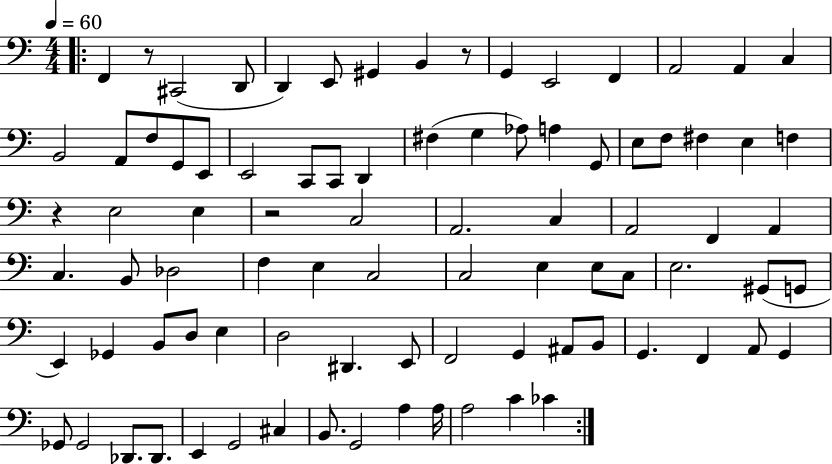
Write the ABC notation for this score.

X:1
T:
M:4/4
L:1/8
Q:1/4=60
K:C clef=bass
|: F,,2 z (^C,,4 D,, | D,,2) E,, ^G,,2 B,,2 z | G,,2 E,,4 F,,2 | A,,4 A,,2 C,2 |
B,,4 A,, F, G,, E,, | E,,4 C,, C,, D,,2 | (^F,2 G,2 _A,) =A,2 G,, | E, F, ^F,2 E,2 =F,2 |
z2 E,4 E,2 | z4 C,4 | A,,6 C,2 | A,,4 F,,2 A,,2 |
C,3 B,, _D,4 | F,2 E,2 C,4 | C,4 E,2 E, C, | E,6 (^G,, =G,, |
E,,2) _G,,2 B,, D, E,2 | D,4 ^D,,3 E,, | F,,4 G,,2 ^A,, B,, | G,,3 F,,2 A,, G,,2 |
_G,, _G,,4 _D,,3/2 _D,,3/2 | E,,2 G,,4 ^C,2 | B,,3/2 G,,4 A,2 A,/2 | A,4 C2 _C2 :|